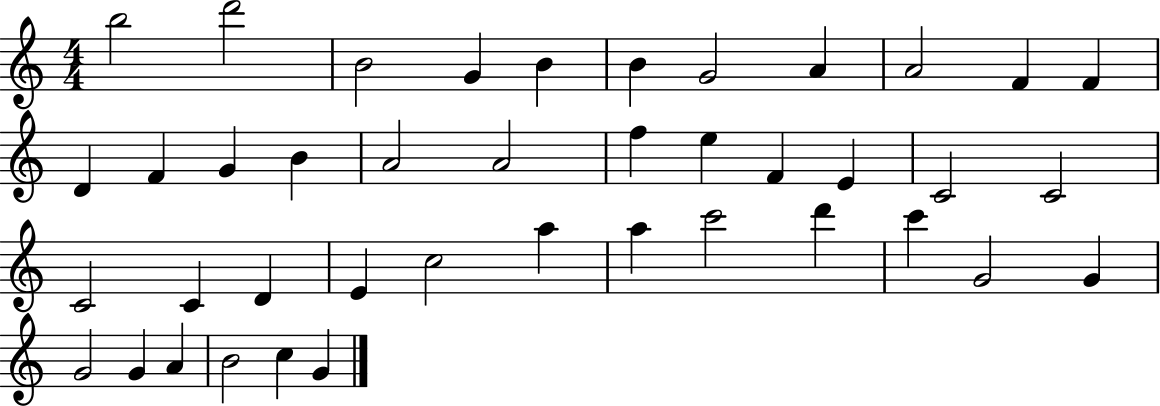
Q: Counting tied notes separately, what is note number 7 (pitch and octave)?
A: G4